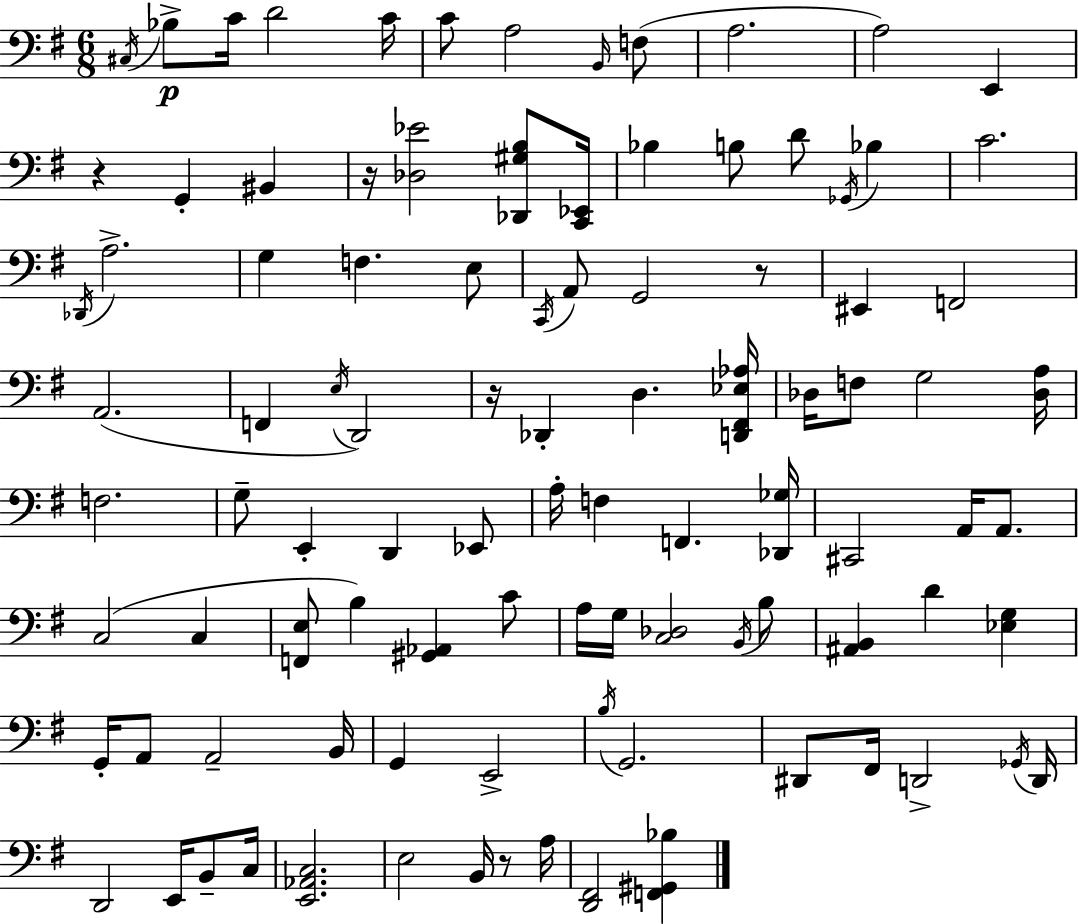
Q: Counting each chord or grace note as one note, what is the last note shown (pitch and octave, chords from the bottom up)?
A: [F2,G#2,Bb3]